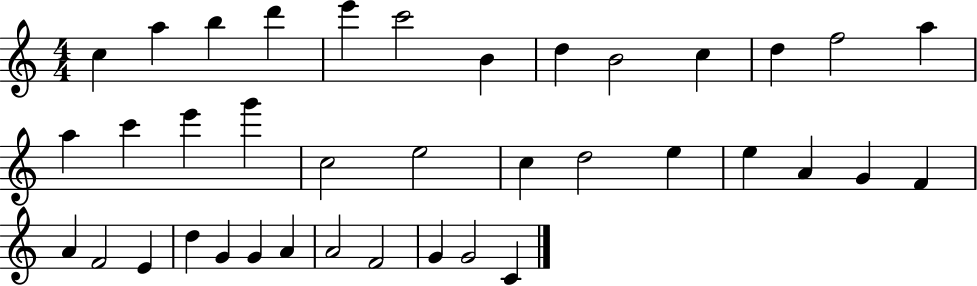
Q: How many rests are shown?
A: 0